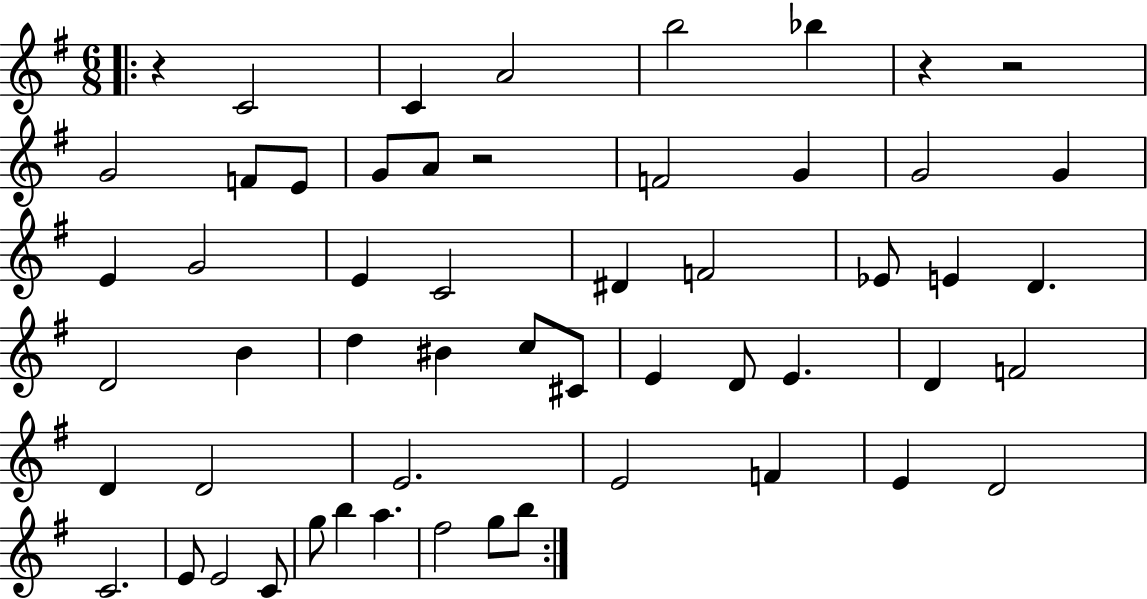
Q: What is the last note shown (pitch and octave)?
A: B5